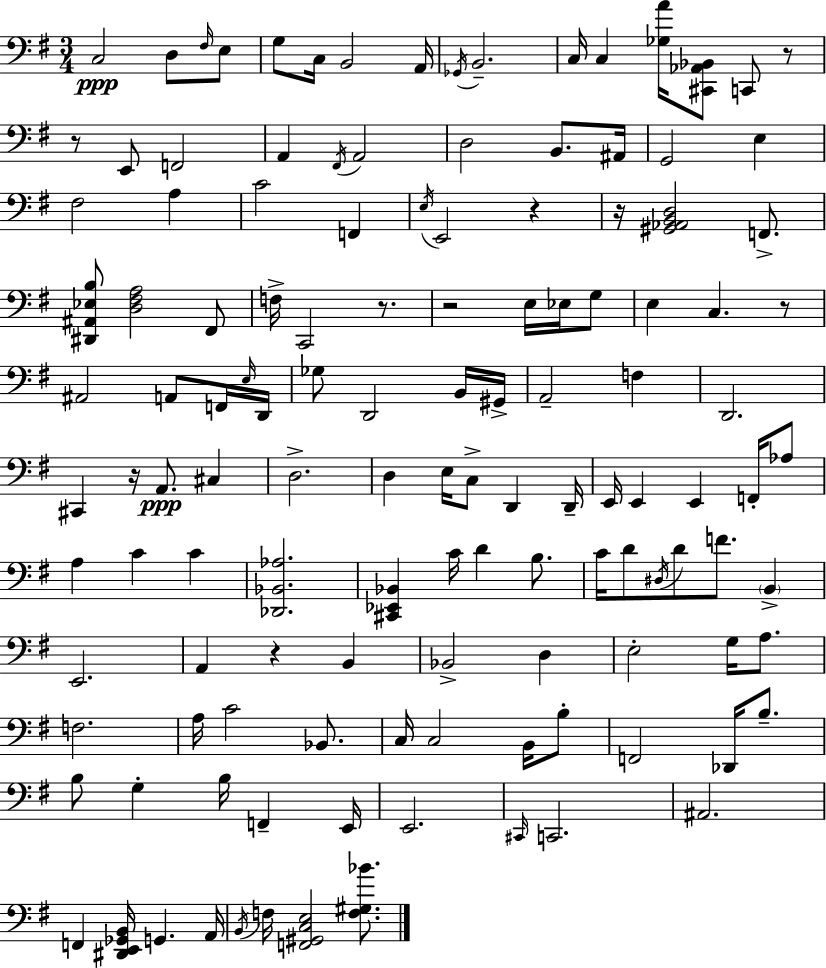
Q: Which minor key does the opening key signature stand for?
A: E minor